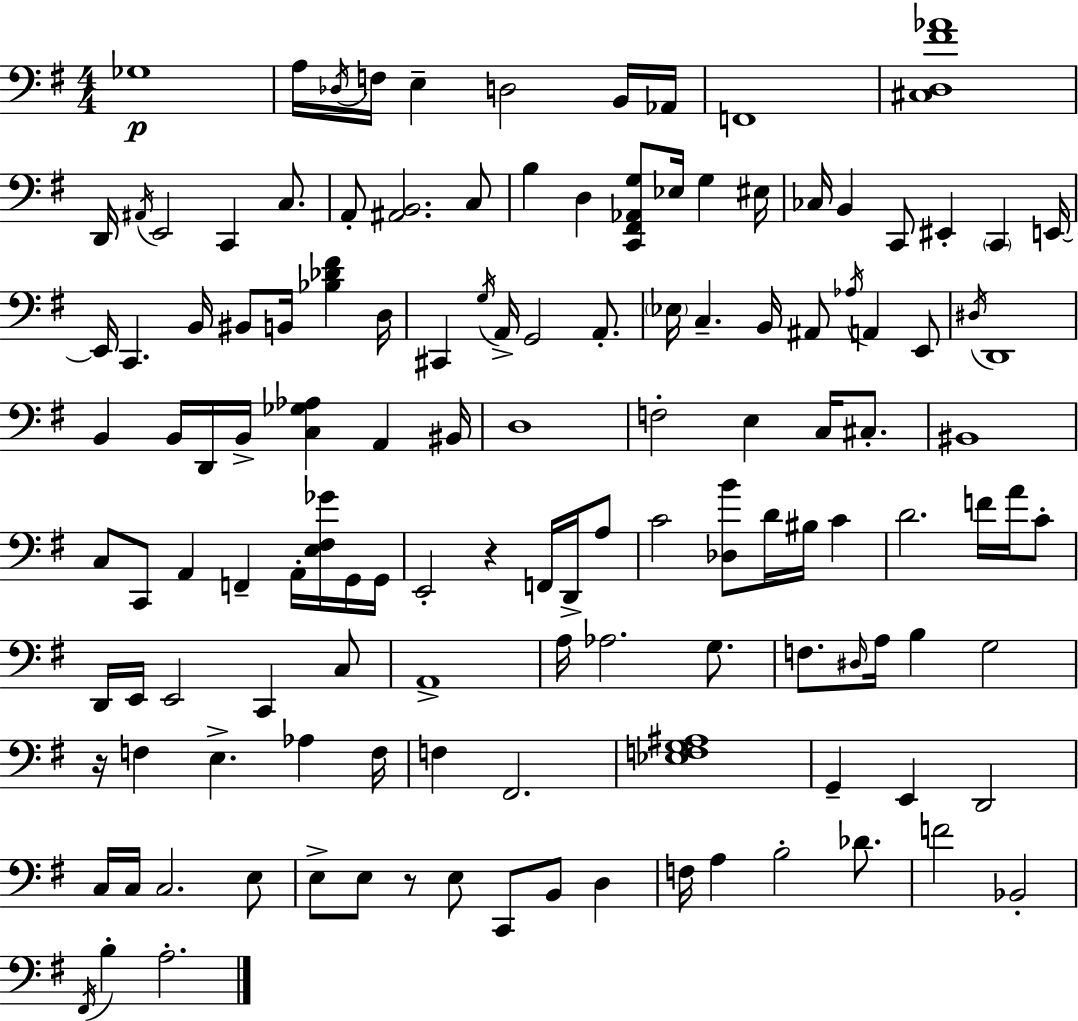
Gb3/w A3/s {Db3/s} F3/s E3/q D3/h B2/s Ab2/s F2/w [C#3,D3,F#4,Ab4]/w D2/s {A#2/s} E2/h C2/q C3/e. A2/e [A#2,B2]/h. C3/e B3/q D3/q [C2,F#2,Ab2,G3]/e Eb3/s G3/q E#3/s Cb3/s B2/q C2/e E#2/q C2/q E2/s E2/s C2/q. B2/s B#2/e B2/s [Bb3,Db4,F#4]/q D3/s C#2/q {G3/s} A2/s G2/h A2/e. Eb3/s C3/q. B2/s A#2/e {Ab3/s} A2/q E2/e {D#3/s} D2/w B2/q B2/s D2/s B2/s [C3,Gb3,Ab3]/q A2/q B#2/s D3/w F3/h E3/q C3/s C#3/e. B#2/w C3/e C2/e A2/q F2/q A2/s [E3,F#3,Gb4]/s G2/s G2/s E2/h R/q F2/s D2/s A3/e C4/h [Db3,B4]/e D4/s B#3/s C4/q D4/h. F4/s A4/s C4/e D2/s E2/s E2/h C2/q C3/e A2/w A3/s Ab3/h. G3/e. F3/e. {D#3/s} A3/s B3/q G3/h R/s F3/q E3/q. Ab3/q F3/s F3/q F#2/h. [Eb3,F3,G3,A#3]/w G2/q E2/q D2/h C3/s C3/s C3/h. E3/e E3/e E3/e R/e E3/e C2/e B2/e D3/q F3/s A3/q B3/h Db4/e. F4/h Bb2/h {F#2/s} B3/q A3/h.